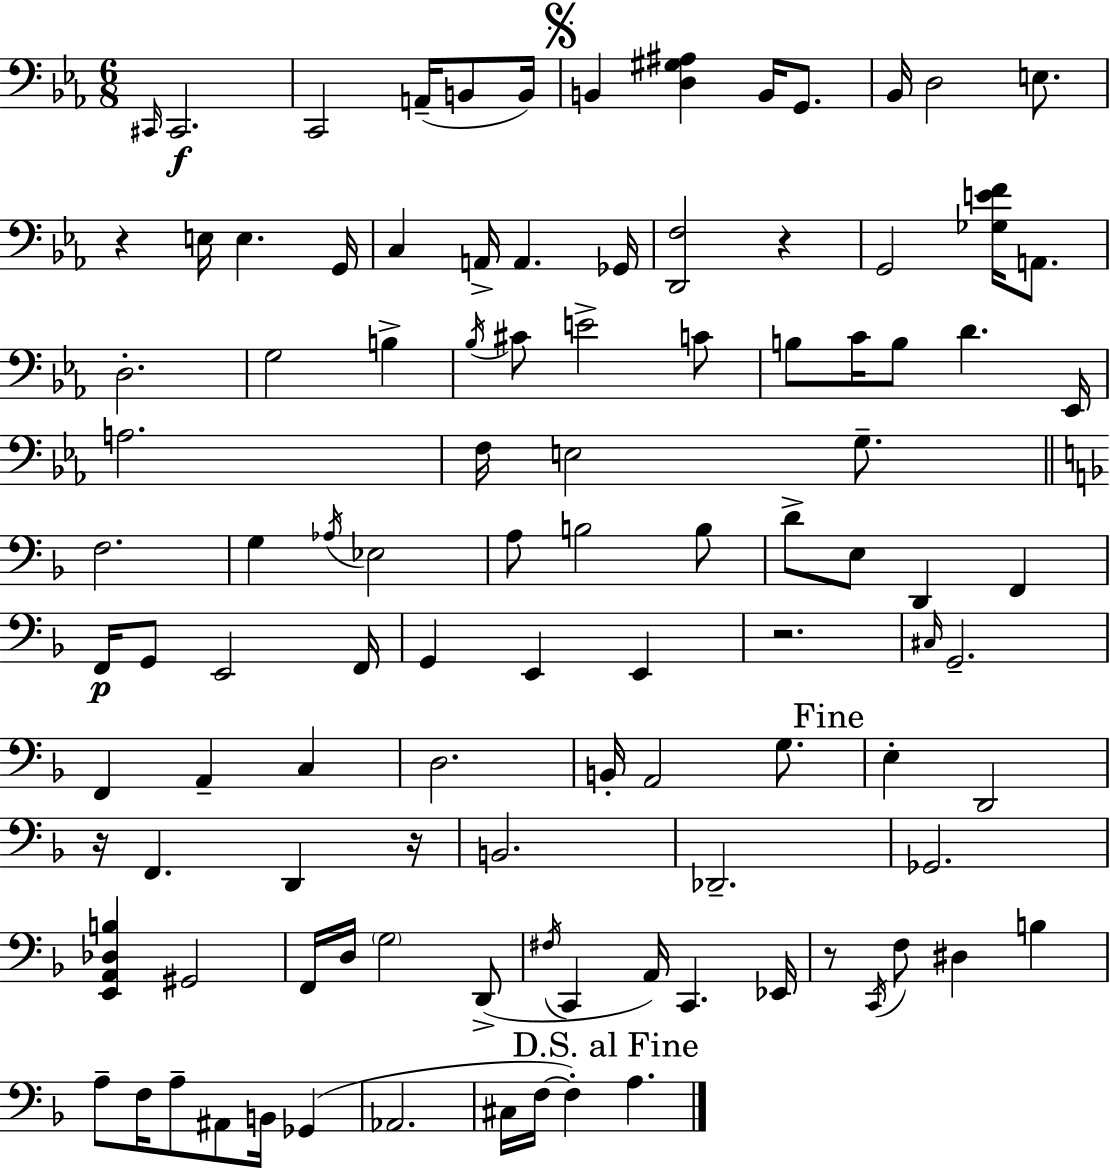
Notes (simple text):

{C#2/s} C#2/h. C2/h A2/s B2/e B2/s B2/q [D3,G#3,A#3]/q B2/s G2/e. Bb2/s D3/h E3/e. R/q E3/s E3/q. G2/s C3/q A2/s A2/q. Gb2/s [D2,F3]/h R/q G2/h [Gb3,E4,F4]/s A2/e. D3/h. G3/h B3/q {Bb3/s} C#4/e E4/h C4/e B3/e C4/s B3/e D4/q. Eb2/s A3/h. F3/s E3/h G3/e. F3/h. G3/q {Ab3/s} Eb3/h A3/e B3/h B3/e D4/e E3/e D2/q F2/q F2/s G2/e E2/h F2/s G2/q E2/q E2/q R/h. {C#3/s} G2/h. F2/q A2/q C3/q D3/h. B2/s A2/h G3/e. E3/q D2/h R/s F2/q. D2/q R/s B2/h. Db2/h. Gb2/h. [E2,A2,Db3,B3]/q G#2/h F2/s D3/s G3/h D2/e {F#3/s} C2/q A2/s C2/q. Eb2/s R/e {C2/s} F3/e D#3/q B3/q A3/e F3/s A3/e A#2/e B2/s Gb2/q Ab2/h. C#3/s F3/s F3/q A3/q.